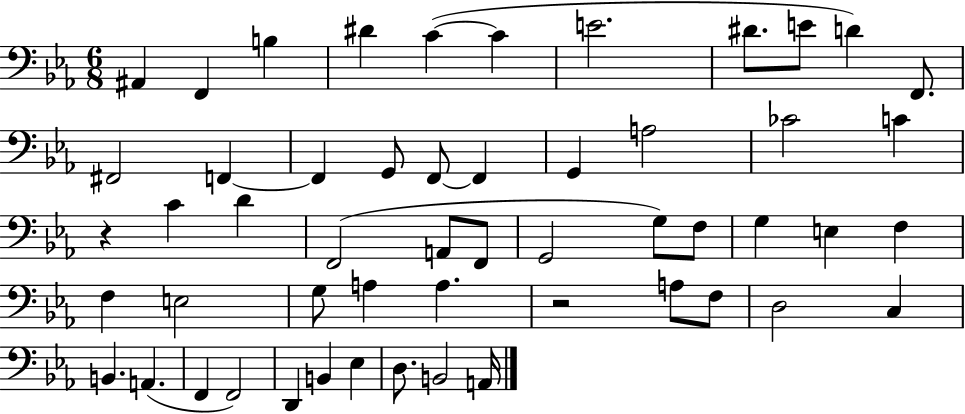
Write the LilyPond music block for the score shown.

{
  \clef bass
  \numericTimeSignature
  \time 6/8
  \key ees \major
  ais,4 f,4 b4 | dis'4 c'4~( c'4 | e'2. | dis'8. e'8 d'4) f,8. | \break fis,2 f,4~ | f,4 g,8 f,8~ f,4 | g,4 a2 | ces'2 c'4 | \break r4 c'4 d'4 | f,2( a,8 f,8 | g,2 g8) f8 | g4 e4 f4 | \break f4 e2 | g8 a4 a4. | r2 a8 f8 | d2 c4 | \break b,4. a,4.( | f,4 f,2) | d,4 b,4 ees4 | d8. b,2 a,16 | \break \bar "|."
}